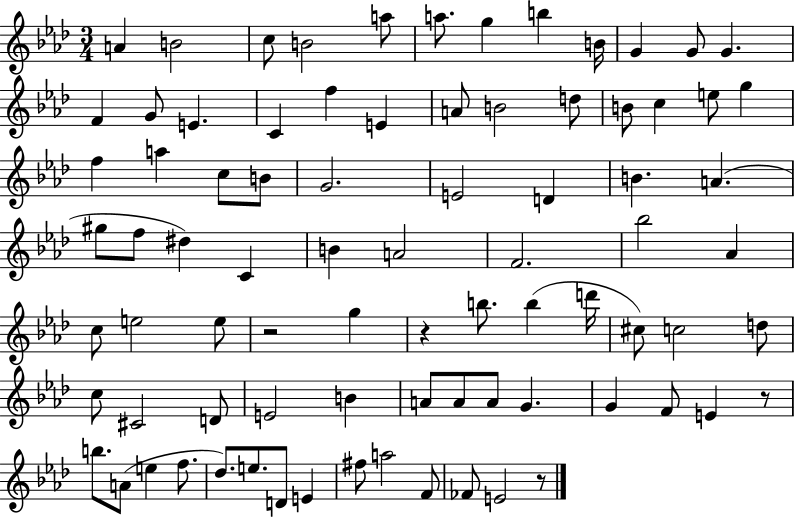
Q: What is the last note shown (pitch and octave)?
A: E4